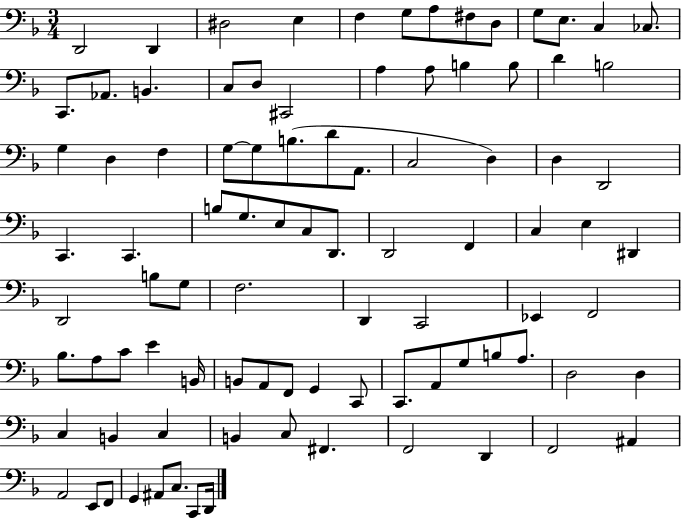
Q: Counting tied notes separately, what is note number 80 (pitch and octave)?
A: F#2